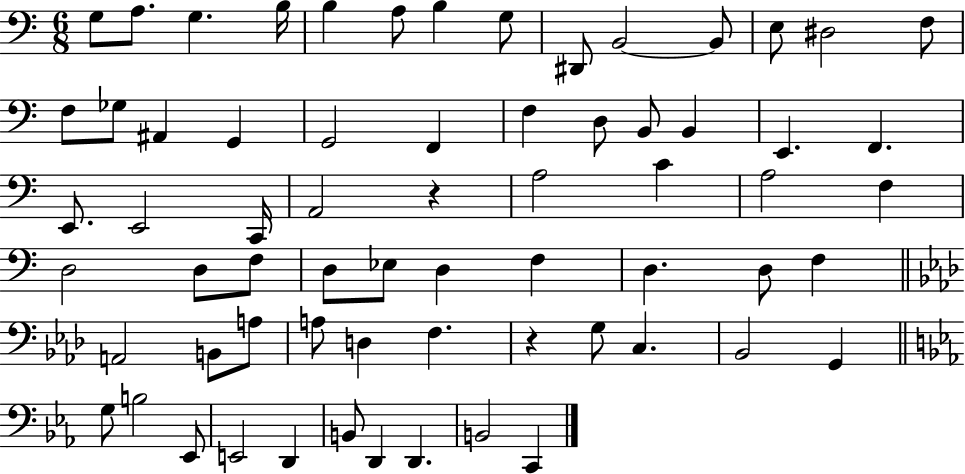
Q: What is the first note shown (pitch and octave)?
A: G3